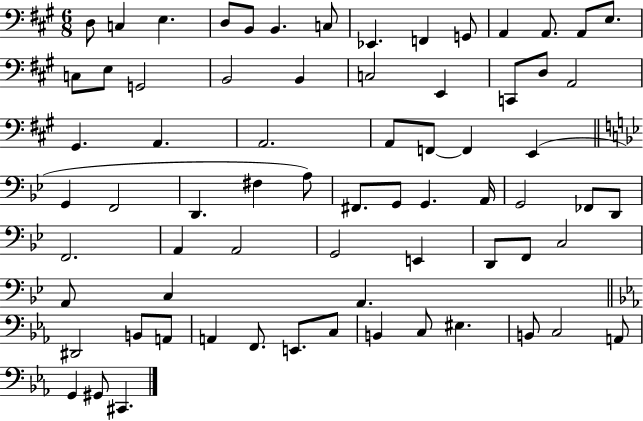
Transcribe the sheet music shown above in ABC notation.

X:1
T:
M:6/8
L:1/8
K:A clef=bass
D, =C,2 E,3 | D, B,, B,,3 =C, | _E,,3 =F,,2 =G,, | A,,2 A,,3/2 A,, E,3/2 |
=C, E, =G,,4 | B,,4 B,,2 | =C,4 E,,2 | =C,, D, A,,4 |
G,,3 A,,3 | A,,6 | A,, =F,,- =F,,2 (E,,2 ||
K:Bb clef=bass
G,,2 F,,4 | D,,3 ^F,2 A,) | ^F,,3/2 G,, G,,3 A,,/2 | G,,4 _F,, D,, |
F,,6 | A,,2 A,,4 | G,,4 =E,,2 | D,, F,, C,4 |
A,, C,2 A,,3 ||
K:Eb clef=bass
^D,,4 =B,, =A,, | =A,,2 F,,3/2 =E,,3/2 C, | =B,,2 C, ^E,3 | =B,, C,4 =A,, |
G,,2 ^G,, ^C,,3 |]